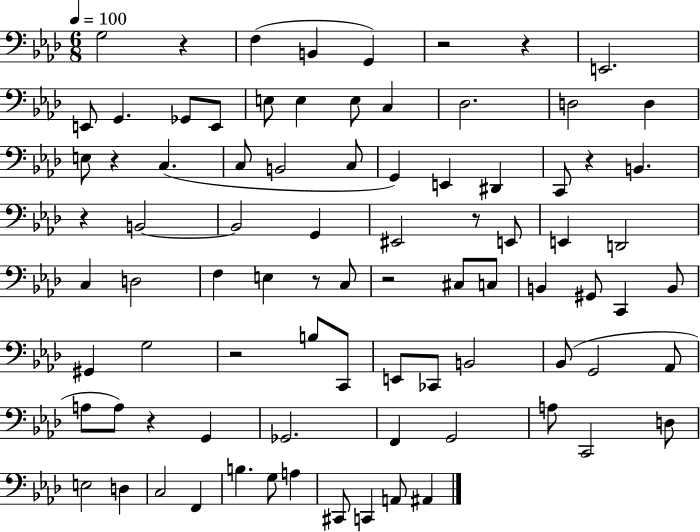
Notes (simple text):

G3/h R/q F3/q B2/q G2/q R/h R/q E2/h. E2/e G2/q. Gb2/e E2/e E3/e E3/q E3/e C3/q Db3/h. D3/h D3/q E3/e R/q C3/q. C3/e B2/h C3/e G2/q E2/q D#2/q C2/e R/q B2/q. R/q B2/h B2/h G2/q E#2/h R/e E2/e E2/q D2/h C3/q D3/h F3/q E3/q R/e C3/e R/h C#3/e C3/e B2/q G#2/e C2/q B2/e G#2/q G3/h R/h B3/e C2/e E2/e Cb2/e B2/h Bb2/e G2/h Ab2/e A3/e A3/e R/q G2/q Gb2/h. F2/q G2/h A3/e C2/h D3/e E3/h D3/q C3/h F2/q B3/q. G3/e A3/q C#2/e C2/q A2/e A#2/q